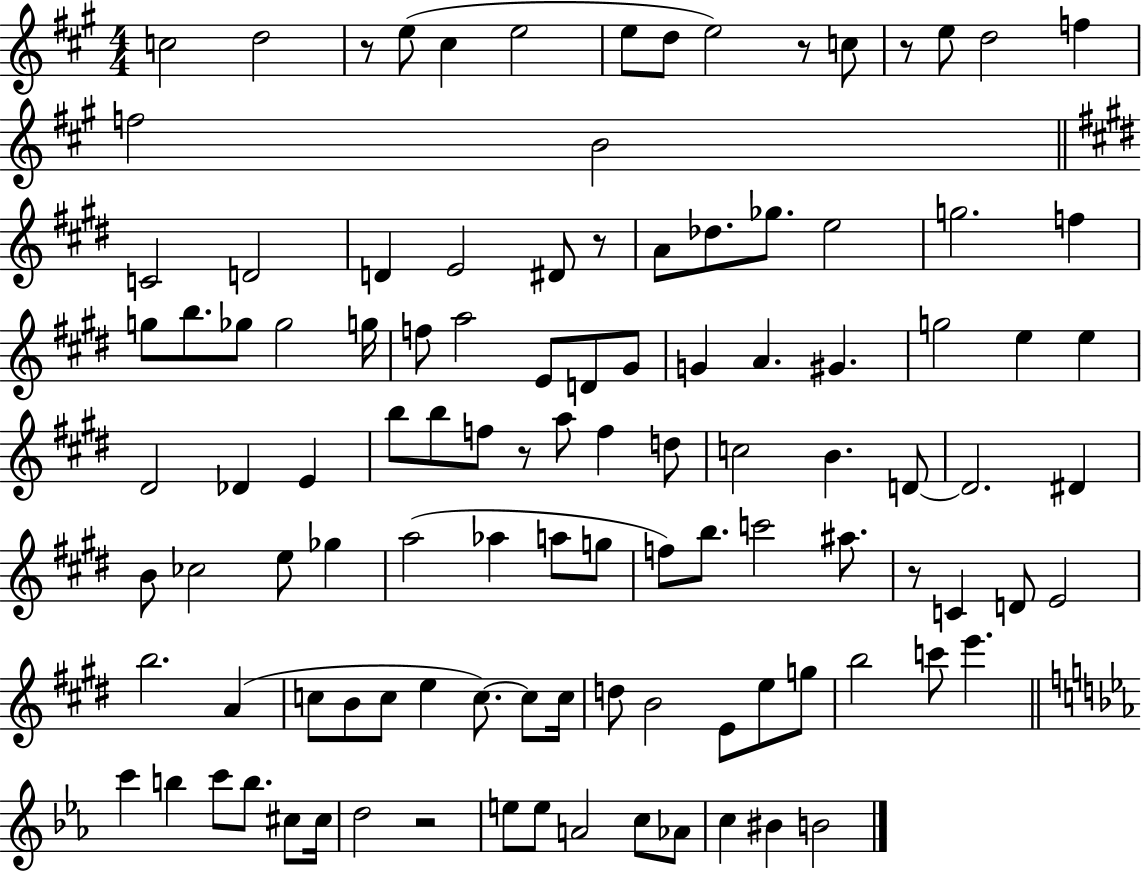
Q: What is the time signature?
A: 4/4